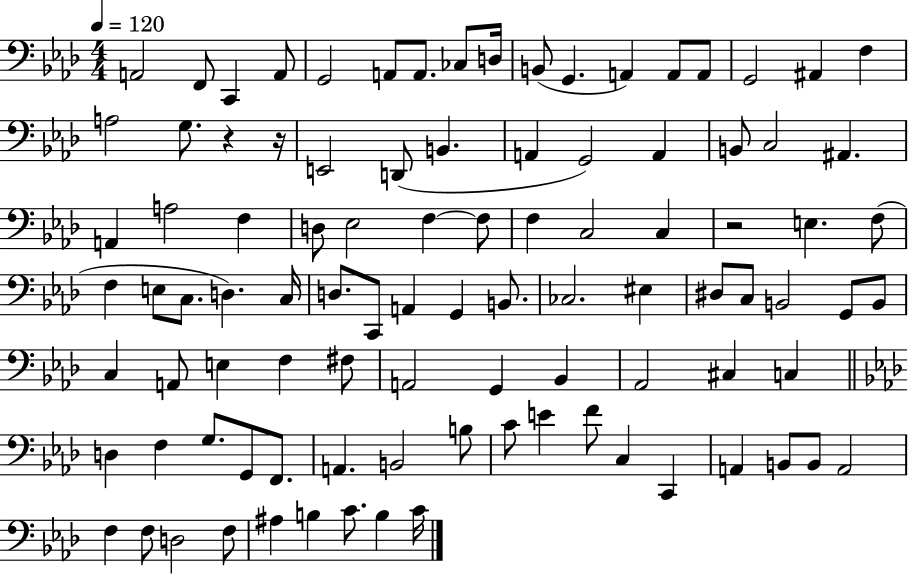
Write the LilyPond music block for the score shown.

{
  \clef bass
  \numericTimeSignature
  \time 4/4
  \key aes \major
  \tempo 4 = 120
  a,2 f,8 c,4 a,8 | g,2 a,8 a,8. ces8 d16 | b,8( g,4. a,4) a,8 a,8 | g,2 ais,4 f4 | \break a2 g8. r4 r16 | e,2 d,8( b,4. | a,4 g,2) a,4 | b,8 c2 ais,4. | \break a,4 a2 f4 | d8 ees2 f4~ f8 | f4 c2 c4 | r2 e4. f8( | \break f4 e8 c8. d4.) c16 | d8. c,8 a,4 g,4 b,8. | ces2. eis4 | dis8 c8 b,2 g,8 b,8 | \break c4 a,8 e4 f4 fis8 | a,2 g,4 bes,4 | aes,2 cis4 c4 | \bar "||" \break \key aes \major d4 f4 g8. g,8 f,8. | a,4. b,2 b8 | c'8 e'4 f'8 c4 c,4 | a,4 b,8 b,8 a,2 | \break f4 f8 d2 f8 | ais4 b4 c'8. b4 c'16 | \bar "|."
}